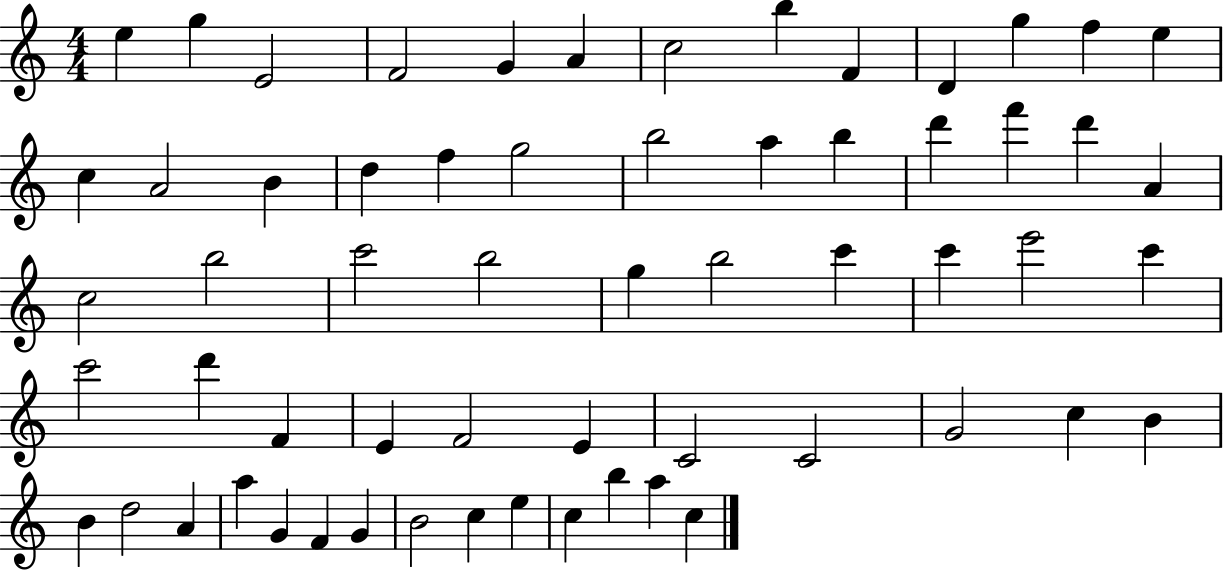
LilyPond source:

{
  \clef treble
  \numericTimeSignature
  \time 4/4
  \key c \major
  e''4 g''4 e'2 | f'2 g'4 a'4 | c''2 b''4 f'4 | d'4 g''4 f''4 e''4 | \break c''4 a'2 b'4 | d''4 f''4 g''2 | b''2 a''4 b''4 | d'''4 f'''4 d'''4 a'4 | \break c''2 b''2 | c'''2 b''2 | g''4 b''2 c'''4 | c'''4 e'''2 c'''4 | \break c'''2 d'''4 f'4 | e'4 f'2 e'4 | c'2 c'2 | g'2 c''4 b'4 | \break b'4 d''2 a'4 | a''4 g'4 f'4 g'4 | b'2 c''4 e''4 | c''4 b''4 a''4 c''4 | \break \bar "|."
}